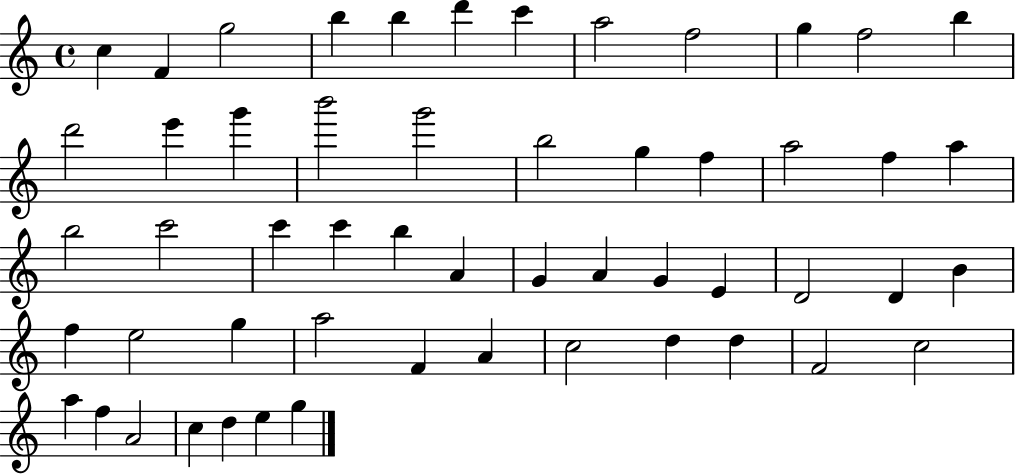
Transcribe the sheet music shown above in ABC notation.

X:1
T:
M:C
L:1/8
K:C
c2 F2 g4 | b2 b2 d'2 c'2 | a4 f4 | g2 f4 b2 |
d'4 e'2 g'2 | b'4 g'4 | b4 g2 f2 | a4 f2 a2 |
b4 c'4 | c'2 c'2 b2 A2 | G2 A2 G2 E2 | D4 D2 B2 |
f2 e4 g2 | a4 F2 A2 | c4 d2 d2 | F4 c4 |
a2 f2 A4 | c2 d2 e2 g2 |]